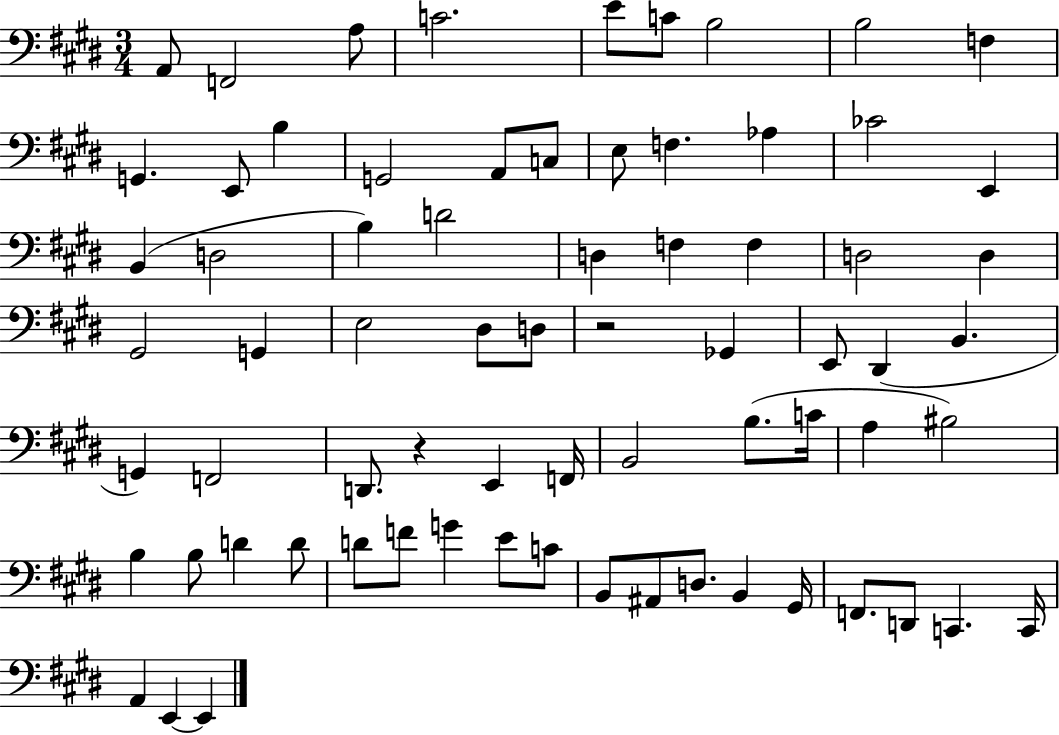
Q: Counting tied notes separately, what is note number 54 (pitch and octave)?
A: F4